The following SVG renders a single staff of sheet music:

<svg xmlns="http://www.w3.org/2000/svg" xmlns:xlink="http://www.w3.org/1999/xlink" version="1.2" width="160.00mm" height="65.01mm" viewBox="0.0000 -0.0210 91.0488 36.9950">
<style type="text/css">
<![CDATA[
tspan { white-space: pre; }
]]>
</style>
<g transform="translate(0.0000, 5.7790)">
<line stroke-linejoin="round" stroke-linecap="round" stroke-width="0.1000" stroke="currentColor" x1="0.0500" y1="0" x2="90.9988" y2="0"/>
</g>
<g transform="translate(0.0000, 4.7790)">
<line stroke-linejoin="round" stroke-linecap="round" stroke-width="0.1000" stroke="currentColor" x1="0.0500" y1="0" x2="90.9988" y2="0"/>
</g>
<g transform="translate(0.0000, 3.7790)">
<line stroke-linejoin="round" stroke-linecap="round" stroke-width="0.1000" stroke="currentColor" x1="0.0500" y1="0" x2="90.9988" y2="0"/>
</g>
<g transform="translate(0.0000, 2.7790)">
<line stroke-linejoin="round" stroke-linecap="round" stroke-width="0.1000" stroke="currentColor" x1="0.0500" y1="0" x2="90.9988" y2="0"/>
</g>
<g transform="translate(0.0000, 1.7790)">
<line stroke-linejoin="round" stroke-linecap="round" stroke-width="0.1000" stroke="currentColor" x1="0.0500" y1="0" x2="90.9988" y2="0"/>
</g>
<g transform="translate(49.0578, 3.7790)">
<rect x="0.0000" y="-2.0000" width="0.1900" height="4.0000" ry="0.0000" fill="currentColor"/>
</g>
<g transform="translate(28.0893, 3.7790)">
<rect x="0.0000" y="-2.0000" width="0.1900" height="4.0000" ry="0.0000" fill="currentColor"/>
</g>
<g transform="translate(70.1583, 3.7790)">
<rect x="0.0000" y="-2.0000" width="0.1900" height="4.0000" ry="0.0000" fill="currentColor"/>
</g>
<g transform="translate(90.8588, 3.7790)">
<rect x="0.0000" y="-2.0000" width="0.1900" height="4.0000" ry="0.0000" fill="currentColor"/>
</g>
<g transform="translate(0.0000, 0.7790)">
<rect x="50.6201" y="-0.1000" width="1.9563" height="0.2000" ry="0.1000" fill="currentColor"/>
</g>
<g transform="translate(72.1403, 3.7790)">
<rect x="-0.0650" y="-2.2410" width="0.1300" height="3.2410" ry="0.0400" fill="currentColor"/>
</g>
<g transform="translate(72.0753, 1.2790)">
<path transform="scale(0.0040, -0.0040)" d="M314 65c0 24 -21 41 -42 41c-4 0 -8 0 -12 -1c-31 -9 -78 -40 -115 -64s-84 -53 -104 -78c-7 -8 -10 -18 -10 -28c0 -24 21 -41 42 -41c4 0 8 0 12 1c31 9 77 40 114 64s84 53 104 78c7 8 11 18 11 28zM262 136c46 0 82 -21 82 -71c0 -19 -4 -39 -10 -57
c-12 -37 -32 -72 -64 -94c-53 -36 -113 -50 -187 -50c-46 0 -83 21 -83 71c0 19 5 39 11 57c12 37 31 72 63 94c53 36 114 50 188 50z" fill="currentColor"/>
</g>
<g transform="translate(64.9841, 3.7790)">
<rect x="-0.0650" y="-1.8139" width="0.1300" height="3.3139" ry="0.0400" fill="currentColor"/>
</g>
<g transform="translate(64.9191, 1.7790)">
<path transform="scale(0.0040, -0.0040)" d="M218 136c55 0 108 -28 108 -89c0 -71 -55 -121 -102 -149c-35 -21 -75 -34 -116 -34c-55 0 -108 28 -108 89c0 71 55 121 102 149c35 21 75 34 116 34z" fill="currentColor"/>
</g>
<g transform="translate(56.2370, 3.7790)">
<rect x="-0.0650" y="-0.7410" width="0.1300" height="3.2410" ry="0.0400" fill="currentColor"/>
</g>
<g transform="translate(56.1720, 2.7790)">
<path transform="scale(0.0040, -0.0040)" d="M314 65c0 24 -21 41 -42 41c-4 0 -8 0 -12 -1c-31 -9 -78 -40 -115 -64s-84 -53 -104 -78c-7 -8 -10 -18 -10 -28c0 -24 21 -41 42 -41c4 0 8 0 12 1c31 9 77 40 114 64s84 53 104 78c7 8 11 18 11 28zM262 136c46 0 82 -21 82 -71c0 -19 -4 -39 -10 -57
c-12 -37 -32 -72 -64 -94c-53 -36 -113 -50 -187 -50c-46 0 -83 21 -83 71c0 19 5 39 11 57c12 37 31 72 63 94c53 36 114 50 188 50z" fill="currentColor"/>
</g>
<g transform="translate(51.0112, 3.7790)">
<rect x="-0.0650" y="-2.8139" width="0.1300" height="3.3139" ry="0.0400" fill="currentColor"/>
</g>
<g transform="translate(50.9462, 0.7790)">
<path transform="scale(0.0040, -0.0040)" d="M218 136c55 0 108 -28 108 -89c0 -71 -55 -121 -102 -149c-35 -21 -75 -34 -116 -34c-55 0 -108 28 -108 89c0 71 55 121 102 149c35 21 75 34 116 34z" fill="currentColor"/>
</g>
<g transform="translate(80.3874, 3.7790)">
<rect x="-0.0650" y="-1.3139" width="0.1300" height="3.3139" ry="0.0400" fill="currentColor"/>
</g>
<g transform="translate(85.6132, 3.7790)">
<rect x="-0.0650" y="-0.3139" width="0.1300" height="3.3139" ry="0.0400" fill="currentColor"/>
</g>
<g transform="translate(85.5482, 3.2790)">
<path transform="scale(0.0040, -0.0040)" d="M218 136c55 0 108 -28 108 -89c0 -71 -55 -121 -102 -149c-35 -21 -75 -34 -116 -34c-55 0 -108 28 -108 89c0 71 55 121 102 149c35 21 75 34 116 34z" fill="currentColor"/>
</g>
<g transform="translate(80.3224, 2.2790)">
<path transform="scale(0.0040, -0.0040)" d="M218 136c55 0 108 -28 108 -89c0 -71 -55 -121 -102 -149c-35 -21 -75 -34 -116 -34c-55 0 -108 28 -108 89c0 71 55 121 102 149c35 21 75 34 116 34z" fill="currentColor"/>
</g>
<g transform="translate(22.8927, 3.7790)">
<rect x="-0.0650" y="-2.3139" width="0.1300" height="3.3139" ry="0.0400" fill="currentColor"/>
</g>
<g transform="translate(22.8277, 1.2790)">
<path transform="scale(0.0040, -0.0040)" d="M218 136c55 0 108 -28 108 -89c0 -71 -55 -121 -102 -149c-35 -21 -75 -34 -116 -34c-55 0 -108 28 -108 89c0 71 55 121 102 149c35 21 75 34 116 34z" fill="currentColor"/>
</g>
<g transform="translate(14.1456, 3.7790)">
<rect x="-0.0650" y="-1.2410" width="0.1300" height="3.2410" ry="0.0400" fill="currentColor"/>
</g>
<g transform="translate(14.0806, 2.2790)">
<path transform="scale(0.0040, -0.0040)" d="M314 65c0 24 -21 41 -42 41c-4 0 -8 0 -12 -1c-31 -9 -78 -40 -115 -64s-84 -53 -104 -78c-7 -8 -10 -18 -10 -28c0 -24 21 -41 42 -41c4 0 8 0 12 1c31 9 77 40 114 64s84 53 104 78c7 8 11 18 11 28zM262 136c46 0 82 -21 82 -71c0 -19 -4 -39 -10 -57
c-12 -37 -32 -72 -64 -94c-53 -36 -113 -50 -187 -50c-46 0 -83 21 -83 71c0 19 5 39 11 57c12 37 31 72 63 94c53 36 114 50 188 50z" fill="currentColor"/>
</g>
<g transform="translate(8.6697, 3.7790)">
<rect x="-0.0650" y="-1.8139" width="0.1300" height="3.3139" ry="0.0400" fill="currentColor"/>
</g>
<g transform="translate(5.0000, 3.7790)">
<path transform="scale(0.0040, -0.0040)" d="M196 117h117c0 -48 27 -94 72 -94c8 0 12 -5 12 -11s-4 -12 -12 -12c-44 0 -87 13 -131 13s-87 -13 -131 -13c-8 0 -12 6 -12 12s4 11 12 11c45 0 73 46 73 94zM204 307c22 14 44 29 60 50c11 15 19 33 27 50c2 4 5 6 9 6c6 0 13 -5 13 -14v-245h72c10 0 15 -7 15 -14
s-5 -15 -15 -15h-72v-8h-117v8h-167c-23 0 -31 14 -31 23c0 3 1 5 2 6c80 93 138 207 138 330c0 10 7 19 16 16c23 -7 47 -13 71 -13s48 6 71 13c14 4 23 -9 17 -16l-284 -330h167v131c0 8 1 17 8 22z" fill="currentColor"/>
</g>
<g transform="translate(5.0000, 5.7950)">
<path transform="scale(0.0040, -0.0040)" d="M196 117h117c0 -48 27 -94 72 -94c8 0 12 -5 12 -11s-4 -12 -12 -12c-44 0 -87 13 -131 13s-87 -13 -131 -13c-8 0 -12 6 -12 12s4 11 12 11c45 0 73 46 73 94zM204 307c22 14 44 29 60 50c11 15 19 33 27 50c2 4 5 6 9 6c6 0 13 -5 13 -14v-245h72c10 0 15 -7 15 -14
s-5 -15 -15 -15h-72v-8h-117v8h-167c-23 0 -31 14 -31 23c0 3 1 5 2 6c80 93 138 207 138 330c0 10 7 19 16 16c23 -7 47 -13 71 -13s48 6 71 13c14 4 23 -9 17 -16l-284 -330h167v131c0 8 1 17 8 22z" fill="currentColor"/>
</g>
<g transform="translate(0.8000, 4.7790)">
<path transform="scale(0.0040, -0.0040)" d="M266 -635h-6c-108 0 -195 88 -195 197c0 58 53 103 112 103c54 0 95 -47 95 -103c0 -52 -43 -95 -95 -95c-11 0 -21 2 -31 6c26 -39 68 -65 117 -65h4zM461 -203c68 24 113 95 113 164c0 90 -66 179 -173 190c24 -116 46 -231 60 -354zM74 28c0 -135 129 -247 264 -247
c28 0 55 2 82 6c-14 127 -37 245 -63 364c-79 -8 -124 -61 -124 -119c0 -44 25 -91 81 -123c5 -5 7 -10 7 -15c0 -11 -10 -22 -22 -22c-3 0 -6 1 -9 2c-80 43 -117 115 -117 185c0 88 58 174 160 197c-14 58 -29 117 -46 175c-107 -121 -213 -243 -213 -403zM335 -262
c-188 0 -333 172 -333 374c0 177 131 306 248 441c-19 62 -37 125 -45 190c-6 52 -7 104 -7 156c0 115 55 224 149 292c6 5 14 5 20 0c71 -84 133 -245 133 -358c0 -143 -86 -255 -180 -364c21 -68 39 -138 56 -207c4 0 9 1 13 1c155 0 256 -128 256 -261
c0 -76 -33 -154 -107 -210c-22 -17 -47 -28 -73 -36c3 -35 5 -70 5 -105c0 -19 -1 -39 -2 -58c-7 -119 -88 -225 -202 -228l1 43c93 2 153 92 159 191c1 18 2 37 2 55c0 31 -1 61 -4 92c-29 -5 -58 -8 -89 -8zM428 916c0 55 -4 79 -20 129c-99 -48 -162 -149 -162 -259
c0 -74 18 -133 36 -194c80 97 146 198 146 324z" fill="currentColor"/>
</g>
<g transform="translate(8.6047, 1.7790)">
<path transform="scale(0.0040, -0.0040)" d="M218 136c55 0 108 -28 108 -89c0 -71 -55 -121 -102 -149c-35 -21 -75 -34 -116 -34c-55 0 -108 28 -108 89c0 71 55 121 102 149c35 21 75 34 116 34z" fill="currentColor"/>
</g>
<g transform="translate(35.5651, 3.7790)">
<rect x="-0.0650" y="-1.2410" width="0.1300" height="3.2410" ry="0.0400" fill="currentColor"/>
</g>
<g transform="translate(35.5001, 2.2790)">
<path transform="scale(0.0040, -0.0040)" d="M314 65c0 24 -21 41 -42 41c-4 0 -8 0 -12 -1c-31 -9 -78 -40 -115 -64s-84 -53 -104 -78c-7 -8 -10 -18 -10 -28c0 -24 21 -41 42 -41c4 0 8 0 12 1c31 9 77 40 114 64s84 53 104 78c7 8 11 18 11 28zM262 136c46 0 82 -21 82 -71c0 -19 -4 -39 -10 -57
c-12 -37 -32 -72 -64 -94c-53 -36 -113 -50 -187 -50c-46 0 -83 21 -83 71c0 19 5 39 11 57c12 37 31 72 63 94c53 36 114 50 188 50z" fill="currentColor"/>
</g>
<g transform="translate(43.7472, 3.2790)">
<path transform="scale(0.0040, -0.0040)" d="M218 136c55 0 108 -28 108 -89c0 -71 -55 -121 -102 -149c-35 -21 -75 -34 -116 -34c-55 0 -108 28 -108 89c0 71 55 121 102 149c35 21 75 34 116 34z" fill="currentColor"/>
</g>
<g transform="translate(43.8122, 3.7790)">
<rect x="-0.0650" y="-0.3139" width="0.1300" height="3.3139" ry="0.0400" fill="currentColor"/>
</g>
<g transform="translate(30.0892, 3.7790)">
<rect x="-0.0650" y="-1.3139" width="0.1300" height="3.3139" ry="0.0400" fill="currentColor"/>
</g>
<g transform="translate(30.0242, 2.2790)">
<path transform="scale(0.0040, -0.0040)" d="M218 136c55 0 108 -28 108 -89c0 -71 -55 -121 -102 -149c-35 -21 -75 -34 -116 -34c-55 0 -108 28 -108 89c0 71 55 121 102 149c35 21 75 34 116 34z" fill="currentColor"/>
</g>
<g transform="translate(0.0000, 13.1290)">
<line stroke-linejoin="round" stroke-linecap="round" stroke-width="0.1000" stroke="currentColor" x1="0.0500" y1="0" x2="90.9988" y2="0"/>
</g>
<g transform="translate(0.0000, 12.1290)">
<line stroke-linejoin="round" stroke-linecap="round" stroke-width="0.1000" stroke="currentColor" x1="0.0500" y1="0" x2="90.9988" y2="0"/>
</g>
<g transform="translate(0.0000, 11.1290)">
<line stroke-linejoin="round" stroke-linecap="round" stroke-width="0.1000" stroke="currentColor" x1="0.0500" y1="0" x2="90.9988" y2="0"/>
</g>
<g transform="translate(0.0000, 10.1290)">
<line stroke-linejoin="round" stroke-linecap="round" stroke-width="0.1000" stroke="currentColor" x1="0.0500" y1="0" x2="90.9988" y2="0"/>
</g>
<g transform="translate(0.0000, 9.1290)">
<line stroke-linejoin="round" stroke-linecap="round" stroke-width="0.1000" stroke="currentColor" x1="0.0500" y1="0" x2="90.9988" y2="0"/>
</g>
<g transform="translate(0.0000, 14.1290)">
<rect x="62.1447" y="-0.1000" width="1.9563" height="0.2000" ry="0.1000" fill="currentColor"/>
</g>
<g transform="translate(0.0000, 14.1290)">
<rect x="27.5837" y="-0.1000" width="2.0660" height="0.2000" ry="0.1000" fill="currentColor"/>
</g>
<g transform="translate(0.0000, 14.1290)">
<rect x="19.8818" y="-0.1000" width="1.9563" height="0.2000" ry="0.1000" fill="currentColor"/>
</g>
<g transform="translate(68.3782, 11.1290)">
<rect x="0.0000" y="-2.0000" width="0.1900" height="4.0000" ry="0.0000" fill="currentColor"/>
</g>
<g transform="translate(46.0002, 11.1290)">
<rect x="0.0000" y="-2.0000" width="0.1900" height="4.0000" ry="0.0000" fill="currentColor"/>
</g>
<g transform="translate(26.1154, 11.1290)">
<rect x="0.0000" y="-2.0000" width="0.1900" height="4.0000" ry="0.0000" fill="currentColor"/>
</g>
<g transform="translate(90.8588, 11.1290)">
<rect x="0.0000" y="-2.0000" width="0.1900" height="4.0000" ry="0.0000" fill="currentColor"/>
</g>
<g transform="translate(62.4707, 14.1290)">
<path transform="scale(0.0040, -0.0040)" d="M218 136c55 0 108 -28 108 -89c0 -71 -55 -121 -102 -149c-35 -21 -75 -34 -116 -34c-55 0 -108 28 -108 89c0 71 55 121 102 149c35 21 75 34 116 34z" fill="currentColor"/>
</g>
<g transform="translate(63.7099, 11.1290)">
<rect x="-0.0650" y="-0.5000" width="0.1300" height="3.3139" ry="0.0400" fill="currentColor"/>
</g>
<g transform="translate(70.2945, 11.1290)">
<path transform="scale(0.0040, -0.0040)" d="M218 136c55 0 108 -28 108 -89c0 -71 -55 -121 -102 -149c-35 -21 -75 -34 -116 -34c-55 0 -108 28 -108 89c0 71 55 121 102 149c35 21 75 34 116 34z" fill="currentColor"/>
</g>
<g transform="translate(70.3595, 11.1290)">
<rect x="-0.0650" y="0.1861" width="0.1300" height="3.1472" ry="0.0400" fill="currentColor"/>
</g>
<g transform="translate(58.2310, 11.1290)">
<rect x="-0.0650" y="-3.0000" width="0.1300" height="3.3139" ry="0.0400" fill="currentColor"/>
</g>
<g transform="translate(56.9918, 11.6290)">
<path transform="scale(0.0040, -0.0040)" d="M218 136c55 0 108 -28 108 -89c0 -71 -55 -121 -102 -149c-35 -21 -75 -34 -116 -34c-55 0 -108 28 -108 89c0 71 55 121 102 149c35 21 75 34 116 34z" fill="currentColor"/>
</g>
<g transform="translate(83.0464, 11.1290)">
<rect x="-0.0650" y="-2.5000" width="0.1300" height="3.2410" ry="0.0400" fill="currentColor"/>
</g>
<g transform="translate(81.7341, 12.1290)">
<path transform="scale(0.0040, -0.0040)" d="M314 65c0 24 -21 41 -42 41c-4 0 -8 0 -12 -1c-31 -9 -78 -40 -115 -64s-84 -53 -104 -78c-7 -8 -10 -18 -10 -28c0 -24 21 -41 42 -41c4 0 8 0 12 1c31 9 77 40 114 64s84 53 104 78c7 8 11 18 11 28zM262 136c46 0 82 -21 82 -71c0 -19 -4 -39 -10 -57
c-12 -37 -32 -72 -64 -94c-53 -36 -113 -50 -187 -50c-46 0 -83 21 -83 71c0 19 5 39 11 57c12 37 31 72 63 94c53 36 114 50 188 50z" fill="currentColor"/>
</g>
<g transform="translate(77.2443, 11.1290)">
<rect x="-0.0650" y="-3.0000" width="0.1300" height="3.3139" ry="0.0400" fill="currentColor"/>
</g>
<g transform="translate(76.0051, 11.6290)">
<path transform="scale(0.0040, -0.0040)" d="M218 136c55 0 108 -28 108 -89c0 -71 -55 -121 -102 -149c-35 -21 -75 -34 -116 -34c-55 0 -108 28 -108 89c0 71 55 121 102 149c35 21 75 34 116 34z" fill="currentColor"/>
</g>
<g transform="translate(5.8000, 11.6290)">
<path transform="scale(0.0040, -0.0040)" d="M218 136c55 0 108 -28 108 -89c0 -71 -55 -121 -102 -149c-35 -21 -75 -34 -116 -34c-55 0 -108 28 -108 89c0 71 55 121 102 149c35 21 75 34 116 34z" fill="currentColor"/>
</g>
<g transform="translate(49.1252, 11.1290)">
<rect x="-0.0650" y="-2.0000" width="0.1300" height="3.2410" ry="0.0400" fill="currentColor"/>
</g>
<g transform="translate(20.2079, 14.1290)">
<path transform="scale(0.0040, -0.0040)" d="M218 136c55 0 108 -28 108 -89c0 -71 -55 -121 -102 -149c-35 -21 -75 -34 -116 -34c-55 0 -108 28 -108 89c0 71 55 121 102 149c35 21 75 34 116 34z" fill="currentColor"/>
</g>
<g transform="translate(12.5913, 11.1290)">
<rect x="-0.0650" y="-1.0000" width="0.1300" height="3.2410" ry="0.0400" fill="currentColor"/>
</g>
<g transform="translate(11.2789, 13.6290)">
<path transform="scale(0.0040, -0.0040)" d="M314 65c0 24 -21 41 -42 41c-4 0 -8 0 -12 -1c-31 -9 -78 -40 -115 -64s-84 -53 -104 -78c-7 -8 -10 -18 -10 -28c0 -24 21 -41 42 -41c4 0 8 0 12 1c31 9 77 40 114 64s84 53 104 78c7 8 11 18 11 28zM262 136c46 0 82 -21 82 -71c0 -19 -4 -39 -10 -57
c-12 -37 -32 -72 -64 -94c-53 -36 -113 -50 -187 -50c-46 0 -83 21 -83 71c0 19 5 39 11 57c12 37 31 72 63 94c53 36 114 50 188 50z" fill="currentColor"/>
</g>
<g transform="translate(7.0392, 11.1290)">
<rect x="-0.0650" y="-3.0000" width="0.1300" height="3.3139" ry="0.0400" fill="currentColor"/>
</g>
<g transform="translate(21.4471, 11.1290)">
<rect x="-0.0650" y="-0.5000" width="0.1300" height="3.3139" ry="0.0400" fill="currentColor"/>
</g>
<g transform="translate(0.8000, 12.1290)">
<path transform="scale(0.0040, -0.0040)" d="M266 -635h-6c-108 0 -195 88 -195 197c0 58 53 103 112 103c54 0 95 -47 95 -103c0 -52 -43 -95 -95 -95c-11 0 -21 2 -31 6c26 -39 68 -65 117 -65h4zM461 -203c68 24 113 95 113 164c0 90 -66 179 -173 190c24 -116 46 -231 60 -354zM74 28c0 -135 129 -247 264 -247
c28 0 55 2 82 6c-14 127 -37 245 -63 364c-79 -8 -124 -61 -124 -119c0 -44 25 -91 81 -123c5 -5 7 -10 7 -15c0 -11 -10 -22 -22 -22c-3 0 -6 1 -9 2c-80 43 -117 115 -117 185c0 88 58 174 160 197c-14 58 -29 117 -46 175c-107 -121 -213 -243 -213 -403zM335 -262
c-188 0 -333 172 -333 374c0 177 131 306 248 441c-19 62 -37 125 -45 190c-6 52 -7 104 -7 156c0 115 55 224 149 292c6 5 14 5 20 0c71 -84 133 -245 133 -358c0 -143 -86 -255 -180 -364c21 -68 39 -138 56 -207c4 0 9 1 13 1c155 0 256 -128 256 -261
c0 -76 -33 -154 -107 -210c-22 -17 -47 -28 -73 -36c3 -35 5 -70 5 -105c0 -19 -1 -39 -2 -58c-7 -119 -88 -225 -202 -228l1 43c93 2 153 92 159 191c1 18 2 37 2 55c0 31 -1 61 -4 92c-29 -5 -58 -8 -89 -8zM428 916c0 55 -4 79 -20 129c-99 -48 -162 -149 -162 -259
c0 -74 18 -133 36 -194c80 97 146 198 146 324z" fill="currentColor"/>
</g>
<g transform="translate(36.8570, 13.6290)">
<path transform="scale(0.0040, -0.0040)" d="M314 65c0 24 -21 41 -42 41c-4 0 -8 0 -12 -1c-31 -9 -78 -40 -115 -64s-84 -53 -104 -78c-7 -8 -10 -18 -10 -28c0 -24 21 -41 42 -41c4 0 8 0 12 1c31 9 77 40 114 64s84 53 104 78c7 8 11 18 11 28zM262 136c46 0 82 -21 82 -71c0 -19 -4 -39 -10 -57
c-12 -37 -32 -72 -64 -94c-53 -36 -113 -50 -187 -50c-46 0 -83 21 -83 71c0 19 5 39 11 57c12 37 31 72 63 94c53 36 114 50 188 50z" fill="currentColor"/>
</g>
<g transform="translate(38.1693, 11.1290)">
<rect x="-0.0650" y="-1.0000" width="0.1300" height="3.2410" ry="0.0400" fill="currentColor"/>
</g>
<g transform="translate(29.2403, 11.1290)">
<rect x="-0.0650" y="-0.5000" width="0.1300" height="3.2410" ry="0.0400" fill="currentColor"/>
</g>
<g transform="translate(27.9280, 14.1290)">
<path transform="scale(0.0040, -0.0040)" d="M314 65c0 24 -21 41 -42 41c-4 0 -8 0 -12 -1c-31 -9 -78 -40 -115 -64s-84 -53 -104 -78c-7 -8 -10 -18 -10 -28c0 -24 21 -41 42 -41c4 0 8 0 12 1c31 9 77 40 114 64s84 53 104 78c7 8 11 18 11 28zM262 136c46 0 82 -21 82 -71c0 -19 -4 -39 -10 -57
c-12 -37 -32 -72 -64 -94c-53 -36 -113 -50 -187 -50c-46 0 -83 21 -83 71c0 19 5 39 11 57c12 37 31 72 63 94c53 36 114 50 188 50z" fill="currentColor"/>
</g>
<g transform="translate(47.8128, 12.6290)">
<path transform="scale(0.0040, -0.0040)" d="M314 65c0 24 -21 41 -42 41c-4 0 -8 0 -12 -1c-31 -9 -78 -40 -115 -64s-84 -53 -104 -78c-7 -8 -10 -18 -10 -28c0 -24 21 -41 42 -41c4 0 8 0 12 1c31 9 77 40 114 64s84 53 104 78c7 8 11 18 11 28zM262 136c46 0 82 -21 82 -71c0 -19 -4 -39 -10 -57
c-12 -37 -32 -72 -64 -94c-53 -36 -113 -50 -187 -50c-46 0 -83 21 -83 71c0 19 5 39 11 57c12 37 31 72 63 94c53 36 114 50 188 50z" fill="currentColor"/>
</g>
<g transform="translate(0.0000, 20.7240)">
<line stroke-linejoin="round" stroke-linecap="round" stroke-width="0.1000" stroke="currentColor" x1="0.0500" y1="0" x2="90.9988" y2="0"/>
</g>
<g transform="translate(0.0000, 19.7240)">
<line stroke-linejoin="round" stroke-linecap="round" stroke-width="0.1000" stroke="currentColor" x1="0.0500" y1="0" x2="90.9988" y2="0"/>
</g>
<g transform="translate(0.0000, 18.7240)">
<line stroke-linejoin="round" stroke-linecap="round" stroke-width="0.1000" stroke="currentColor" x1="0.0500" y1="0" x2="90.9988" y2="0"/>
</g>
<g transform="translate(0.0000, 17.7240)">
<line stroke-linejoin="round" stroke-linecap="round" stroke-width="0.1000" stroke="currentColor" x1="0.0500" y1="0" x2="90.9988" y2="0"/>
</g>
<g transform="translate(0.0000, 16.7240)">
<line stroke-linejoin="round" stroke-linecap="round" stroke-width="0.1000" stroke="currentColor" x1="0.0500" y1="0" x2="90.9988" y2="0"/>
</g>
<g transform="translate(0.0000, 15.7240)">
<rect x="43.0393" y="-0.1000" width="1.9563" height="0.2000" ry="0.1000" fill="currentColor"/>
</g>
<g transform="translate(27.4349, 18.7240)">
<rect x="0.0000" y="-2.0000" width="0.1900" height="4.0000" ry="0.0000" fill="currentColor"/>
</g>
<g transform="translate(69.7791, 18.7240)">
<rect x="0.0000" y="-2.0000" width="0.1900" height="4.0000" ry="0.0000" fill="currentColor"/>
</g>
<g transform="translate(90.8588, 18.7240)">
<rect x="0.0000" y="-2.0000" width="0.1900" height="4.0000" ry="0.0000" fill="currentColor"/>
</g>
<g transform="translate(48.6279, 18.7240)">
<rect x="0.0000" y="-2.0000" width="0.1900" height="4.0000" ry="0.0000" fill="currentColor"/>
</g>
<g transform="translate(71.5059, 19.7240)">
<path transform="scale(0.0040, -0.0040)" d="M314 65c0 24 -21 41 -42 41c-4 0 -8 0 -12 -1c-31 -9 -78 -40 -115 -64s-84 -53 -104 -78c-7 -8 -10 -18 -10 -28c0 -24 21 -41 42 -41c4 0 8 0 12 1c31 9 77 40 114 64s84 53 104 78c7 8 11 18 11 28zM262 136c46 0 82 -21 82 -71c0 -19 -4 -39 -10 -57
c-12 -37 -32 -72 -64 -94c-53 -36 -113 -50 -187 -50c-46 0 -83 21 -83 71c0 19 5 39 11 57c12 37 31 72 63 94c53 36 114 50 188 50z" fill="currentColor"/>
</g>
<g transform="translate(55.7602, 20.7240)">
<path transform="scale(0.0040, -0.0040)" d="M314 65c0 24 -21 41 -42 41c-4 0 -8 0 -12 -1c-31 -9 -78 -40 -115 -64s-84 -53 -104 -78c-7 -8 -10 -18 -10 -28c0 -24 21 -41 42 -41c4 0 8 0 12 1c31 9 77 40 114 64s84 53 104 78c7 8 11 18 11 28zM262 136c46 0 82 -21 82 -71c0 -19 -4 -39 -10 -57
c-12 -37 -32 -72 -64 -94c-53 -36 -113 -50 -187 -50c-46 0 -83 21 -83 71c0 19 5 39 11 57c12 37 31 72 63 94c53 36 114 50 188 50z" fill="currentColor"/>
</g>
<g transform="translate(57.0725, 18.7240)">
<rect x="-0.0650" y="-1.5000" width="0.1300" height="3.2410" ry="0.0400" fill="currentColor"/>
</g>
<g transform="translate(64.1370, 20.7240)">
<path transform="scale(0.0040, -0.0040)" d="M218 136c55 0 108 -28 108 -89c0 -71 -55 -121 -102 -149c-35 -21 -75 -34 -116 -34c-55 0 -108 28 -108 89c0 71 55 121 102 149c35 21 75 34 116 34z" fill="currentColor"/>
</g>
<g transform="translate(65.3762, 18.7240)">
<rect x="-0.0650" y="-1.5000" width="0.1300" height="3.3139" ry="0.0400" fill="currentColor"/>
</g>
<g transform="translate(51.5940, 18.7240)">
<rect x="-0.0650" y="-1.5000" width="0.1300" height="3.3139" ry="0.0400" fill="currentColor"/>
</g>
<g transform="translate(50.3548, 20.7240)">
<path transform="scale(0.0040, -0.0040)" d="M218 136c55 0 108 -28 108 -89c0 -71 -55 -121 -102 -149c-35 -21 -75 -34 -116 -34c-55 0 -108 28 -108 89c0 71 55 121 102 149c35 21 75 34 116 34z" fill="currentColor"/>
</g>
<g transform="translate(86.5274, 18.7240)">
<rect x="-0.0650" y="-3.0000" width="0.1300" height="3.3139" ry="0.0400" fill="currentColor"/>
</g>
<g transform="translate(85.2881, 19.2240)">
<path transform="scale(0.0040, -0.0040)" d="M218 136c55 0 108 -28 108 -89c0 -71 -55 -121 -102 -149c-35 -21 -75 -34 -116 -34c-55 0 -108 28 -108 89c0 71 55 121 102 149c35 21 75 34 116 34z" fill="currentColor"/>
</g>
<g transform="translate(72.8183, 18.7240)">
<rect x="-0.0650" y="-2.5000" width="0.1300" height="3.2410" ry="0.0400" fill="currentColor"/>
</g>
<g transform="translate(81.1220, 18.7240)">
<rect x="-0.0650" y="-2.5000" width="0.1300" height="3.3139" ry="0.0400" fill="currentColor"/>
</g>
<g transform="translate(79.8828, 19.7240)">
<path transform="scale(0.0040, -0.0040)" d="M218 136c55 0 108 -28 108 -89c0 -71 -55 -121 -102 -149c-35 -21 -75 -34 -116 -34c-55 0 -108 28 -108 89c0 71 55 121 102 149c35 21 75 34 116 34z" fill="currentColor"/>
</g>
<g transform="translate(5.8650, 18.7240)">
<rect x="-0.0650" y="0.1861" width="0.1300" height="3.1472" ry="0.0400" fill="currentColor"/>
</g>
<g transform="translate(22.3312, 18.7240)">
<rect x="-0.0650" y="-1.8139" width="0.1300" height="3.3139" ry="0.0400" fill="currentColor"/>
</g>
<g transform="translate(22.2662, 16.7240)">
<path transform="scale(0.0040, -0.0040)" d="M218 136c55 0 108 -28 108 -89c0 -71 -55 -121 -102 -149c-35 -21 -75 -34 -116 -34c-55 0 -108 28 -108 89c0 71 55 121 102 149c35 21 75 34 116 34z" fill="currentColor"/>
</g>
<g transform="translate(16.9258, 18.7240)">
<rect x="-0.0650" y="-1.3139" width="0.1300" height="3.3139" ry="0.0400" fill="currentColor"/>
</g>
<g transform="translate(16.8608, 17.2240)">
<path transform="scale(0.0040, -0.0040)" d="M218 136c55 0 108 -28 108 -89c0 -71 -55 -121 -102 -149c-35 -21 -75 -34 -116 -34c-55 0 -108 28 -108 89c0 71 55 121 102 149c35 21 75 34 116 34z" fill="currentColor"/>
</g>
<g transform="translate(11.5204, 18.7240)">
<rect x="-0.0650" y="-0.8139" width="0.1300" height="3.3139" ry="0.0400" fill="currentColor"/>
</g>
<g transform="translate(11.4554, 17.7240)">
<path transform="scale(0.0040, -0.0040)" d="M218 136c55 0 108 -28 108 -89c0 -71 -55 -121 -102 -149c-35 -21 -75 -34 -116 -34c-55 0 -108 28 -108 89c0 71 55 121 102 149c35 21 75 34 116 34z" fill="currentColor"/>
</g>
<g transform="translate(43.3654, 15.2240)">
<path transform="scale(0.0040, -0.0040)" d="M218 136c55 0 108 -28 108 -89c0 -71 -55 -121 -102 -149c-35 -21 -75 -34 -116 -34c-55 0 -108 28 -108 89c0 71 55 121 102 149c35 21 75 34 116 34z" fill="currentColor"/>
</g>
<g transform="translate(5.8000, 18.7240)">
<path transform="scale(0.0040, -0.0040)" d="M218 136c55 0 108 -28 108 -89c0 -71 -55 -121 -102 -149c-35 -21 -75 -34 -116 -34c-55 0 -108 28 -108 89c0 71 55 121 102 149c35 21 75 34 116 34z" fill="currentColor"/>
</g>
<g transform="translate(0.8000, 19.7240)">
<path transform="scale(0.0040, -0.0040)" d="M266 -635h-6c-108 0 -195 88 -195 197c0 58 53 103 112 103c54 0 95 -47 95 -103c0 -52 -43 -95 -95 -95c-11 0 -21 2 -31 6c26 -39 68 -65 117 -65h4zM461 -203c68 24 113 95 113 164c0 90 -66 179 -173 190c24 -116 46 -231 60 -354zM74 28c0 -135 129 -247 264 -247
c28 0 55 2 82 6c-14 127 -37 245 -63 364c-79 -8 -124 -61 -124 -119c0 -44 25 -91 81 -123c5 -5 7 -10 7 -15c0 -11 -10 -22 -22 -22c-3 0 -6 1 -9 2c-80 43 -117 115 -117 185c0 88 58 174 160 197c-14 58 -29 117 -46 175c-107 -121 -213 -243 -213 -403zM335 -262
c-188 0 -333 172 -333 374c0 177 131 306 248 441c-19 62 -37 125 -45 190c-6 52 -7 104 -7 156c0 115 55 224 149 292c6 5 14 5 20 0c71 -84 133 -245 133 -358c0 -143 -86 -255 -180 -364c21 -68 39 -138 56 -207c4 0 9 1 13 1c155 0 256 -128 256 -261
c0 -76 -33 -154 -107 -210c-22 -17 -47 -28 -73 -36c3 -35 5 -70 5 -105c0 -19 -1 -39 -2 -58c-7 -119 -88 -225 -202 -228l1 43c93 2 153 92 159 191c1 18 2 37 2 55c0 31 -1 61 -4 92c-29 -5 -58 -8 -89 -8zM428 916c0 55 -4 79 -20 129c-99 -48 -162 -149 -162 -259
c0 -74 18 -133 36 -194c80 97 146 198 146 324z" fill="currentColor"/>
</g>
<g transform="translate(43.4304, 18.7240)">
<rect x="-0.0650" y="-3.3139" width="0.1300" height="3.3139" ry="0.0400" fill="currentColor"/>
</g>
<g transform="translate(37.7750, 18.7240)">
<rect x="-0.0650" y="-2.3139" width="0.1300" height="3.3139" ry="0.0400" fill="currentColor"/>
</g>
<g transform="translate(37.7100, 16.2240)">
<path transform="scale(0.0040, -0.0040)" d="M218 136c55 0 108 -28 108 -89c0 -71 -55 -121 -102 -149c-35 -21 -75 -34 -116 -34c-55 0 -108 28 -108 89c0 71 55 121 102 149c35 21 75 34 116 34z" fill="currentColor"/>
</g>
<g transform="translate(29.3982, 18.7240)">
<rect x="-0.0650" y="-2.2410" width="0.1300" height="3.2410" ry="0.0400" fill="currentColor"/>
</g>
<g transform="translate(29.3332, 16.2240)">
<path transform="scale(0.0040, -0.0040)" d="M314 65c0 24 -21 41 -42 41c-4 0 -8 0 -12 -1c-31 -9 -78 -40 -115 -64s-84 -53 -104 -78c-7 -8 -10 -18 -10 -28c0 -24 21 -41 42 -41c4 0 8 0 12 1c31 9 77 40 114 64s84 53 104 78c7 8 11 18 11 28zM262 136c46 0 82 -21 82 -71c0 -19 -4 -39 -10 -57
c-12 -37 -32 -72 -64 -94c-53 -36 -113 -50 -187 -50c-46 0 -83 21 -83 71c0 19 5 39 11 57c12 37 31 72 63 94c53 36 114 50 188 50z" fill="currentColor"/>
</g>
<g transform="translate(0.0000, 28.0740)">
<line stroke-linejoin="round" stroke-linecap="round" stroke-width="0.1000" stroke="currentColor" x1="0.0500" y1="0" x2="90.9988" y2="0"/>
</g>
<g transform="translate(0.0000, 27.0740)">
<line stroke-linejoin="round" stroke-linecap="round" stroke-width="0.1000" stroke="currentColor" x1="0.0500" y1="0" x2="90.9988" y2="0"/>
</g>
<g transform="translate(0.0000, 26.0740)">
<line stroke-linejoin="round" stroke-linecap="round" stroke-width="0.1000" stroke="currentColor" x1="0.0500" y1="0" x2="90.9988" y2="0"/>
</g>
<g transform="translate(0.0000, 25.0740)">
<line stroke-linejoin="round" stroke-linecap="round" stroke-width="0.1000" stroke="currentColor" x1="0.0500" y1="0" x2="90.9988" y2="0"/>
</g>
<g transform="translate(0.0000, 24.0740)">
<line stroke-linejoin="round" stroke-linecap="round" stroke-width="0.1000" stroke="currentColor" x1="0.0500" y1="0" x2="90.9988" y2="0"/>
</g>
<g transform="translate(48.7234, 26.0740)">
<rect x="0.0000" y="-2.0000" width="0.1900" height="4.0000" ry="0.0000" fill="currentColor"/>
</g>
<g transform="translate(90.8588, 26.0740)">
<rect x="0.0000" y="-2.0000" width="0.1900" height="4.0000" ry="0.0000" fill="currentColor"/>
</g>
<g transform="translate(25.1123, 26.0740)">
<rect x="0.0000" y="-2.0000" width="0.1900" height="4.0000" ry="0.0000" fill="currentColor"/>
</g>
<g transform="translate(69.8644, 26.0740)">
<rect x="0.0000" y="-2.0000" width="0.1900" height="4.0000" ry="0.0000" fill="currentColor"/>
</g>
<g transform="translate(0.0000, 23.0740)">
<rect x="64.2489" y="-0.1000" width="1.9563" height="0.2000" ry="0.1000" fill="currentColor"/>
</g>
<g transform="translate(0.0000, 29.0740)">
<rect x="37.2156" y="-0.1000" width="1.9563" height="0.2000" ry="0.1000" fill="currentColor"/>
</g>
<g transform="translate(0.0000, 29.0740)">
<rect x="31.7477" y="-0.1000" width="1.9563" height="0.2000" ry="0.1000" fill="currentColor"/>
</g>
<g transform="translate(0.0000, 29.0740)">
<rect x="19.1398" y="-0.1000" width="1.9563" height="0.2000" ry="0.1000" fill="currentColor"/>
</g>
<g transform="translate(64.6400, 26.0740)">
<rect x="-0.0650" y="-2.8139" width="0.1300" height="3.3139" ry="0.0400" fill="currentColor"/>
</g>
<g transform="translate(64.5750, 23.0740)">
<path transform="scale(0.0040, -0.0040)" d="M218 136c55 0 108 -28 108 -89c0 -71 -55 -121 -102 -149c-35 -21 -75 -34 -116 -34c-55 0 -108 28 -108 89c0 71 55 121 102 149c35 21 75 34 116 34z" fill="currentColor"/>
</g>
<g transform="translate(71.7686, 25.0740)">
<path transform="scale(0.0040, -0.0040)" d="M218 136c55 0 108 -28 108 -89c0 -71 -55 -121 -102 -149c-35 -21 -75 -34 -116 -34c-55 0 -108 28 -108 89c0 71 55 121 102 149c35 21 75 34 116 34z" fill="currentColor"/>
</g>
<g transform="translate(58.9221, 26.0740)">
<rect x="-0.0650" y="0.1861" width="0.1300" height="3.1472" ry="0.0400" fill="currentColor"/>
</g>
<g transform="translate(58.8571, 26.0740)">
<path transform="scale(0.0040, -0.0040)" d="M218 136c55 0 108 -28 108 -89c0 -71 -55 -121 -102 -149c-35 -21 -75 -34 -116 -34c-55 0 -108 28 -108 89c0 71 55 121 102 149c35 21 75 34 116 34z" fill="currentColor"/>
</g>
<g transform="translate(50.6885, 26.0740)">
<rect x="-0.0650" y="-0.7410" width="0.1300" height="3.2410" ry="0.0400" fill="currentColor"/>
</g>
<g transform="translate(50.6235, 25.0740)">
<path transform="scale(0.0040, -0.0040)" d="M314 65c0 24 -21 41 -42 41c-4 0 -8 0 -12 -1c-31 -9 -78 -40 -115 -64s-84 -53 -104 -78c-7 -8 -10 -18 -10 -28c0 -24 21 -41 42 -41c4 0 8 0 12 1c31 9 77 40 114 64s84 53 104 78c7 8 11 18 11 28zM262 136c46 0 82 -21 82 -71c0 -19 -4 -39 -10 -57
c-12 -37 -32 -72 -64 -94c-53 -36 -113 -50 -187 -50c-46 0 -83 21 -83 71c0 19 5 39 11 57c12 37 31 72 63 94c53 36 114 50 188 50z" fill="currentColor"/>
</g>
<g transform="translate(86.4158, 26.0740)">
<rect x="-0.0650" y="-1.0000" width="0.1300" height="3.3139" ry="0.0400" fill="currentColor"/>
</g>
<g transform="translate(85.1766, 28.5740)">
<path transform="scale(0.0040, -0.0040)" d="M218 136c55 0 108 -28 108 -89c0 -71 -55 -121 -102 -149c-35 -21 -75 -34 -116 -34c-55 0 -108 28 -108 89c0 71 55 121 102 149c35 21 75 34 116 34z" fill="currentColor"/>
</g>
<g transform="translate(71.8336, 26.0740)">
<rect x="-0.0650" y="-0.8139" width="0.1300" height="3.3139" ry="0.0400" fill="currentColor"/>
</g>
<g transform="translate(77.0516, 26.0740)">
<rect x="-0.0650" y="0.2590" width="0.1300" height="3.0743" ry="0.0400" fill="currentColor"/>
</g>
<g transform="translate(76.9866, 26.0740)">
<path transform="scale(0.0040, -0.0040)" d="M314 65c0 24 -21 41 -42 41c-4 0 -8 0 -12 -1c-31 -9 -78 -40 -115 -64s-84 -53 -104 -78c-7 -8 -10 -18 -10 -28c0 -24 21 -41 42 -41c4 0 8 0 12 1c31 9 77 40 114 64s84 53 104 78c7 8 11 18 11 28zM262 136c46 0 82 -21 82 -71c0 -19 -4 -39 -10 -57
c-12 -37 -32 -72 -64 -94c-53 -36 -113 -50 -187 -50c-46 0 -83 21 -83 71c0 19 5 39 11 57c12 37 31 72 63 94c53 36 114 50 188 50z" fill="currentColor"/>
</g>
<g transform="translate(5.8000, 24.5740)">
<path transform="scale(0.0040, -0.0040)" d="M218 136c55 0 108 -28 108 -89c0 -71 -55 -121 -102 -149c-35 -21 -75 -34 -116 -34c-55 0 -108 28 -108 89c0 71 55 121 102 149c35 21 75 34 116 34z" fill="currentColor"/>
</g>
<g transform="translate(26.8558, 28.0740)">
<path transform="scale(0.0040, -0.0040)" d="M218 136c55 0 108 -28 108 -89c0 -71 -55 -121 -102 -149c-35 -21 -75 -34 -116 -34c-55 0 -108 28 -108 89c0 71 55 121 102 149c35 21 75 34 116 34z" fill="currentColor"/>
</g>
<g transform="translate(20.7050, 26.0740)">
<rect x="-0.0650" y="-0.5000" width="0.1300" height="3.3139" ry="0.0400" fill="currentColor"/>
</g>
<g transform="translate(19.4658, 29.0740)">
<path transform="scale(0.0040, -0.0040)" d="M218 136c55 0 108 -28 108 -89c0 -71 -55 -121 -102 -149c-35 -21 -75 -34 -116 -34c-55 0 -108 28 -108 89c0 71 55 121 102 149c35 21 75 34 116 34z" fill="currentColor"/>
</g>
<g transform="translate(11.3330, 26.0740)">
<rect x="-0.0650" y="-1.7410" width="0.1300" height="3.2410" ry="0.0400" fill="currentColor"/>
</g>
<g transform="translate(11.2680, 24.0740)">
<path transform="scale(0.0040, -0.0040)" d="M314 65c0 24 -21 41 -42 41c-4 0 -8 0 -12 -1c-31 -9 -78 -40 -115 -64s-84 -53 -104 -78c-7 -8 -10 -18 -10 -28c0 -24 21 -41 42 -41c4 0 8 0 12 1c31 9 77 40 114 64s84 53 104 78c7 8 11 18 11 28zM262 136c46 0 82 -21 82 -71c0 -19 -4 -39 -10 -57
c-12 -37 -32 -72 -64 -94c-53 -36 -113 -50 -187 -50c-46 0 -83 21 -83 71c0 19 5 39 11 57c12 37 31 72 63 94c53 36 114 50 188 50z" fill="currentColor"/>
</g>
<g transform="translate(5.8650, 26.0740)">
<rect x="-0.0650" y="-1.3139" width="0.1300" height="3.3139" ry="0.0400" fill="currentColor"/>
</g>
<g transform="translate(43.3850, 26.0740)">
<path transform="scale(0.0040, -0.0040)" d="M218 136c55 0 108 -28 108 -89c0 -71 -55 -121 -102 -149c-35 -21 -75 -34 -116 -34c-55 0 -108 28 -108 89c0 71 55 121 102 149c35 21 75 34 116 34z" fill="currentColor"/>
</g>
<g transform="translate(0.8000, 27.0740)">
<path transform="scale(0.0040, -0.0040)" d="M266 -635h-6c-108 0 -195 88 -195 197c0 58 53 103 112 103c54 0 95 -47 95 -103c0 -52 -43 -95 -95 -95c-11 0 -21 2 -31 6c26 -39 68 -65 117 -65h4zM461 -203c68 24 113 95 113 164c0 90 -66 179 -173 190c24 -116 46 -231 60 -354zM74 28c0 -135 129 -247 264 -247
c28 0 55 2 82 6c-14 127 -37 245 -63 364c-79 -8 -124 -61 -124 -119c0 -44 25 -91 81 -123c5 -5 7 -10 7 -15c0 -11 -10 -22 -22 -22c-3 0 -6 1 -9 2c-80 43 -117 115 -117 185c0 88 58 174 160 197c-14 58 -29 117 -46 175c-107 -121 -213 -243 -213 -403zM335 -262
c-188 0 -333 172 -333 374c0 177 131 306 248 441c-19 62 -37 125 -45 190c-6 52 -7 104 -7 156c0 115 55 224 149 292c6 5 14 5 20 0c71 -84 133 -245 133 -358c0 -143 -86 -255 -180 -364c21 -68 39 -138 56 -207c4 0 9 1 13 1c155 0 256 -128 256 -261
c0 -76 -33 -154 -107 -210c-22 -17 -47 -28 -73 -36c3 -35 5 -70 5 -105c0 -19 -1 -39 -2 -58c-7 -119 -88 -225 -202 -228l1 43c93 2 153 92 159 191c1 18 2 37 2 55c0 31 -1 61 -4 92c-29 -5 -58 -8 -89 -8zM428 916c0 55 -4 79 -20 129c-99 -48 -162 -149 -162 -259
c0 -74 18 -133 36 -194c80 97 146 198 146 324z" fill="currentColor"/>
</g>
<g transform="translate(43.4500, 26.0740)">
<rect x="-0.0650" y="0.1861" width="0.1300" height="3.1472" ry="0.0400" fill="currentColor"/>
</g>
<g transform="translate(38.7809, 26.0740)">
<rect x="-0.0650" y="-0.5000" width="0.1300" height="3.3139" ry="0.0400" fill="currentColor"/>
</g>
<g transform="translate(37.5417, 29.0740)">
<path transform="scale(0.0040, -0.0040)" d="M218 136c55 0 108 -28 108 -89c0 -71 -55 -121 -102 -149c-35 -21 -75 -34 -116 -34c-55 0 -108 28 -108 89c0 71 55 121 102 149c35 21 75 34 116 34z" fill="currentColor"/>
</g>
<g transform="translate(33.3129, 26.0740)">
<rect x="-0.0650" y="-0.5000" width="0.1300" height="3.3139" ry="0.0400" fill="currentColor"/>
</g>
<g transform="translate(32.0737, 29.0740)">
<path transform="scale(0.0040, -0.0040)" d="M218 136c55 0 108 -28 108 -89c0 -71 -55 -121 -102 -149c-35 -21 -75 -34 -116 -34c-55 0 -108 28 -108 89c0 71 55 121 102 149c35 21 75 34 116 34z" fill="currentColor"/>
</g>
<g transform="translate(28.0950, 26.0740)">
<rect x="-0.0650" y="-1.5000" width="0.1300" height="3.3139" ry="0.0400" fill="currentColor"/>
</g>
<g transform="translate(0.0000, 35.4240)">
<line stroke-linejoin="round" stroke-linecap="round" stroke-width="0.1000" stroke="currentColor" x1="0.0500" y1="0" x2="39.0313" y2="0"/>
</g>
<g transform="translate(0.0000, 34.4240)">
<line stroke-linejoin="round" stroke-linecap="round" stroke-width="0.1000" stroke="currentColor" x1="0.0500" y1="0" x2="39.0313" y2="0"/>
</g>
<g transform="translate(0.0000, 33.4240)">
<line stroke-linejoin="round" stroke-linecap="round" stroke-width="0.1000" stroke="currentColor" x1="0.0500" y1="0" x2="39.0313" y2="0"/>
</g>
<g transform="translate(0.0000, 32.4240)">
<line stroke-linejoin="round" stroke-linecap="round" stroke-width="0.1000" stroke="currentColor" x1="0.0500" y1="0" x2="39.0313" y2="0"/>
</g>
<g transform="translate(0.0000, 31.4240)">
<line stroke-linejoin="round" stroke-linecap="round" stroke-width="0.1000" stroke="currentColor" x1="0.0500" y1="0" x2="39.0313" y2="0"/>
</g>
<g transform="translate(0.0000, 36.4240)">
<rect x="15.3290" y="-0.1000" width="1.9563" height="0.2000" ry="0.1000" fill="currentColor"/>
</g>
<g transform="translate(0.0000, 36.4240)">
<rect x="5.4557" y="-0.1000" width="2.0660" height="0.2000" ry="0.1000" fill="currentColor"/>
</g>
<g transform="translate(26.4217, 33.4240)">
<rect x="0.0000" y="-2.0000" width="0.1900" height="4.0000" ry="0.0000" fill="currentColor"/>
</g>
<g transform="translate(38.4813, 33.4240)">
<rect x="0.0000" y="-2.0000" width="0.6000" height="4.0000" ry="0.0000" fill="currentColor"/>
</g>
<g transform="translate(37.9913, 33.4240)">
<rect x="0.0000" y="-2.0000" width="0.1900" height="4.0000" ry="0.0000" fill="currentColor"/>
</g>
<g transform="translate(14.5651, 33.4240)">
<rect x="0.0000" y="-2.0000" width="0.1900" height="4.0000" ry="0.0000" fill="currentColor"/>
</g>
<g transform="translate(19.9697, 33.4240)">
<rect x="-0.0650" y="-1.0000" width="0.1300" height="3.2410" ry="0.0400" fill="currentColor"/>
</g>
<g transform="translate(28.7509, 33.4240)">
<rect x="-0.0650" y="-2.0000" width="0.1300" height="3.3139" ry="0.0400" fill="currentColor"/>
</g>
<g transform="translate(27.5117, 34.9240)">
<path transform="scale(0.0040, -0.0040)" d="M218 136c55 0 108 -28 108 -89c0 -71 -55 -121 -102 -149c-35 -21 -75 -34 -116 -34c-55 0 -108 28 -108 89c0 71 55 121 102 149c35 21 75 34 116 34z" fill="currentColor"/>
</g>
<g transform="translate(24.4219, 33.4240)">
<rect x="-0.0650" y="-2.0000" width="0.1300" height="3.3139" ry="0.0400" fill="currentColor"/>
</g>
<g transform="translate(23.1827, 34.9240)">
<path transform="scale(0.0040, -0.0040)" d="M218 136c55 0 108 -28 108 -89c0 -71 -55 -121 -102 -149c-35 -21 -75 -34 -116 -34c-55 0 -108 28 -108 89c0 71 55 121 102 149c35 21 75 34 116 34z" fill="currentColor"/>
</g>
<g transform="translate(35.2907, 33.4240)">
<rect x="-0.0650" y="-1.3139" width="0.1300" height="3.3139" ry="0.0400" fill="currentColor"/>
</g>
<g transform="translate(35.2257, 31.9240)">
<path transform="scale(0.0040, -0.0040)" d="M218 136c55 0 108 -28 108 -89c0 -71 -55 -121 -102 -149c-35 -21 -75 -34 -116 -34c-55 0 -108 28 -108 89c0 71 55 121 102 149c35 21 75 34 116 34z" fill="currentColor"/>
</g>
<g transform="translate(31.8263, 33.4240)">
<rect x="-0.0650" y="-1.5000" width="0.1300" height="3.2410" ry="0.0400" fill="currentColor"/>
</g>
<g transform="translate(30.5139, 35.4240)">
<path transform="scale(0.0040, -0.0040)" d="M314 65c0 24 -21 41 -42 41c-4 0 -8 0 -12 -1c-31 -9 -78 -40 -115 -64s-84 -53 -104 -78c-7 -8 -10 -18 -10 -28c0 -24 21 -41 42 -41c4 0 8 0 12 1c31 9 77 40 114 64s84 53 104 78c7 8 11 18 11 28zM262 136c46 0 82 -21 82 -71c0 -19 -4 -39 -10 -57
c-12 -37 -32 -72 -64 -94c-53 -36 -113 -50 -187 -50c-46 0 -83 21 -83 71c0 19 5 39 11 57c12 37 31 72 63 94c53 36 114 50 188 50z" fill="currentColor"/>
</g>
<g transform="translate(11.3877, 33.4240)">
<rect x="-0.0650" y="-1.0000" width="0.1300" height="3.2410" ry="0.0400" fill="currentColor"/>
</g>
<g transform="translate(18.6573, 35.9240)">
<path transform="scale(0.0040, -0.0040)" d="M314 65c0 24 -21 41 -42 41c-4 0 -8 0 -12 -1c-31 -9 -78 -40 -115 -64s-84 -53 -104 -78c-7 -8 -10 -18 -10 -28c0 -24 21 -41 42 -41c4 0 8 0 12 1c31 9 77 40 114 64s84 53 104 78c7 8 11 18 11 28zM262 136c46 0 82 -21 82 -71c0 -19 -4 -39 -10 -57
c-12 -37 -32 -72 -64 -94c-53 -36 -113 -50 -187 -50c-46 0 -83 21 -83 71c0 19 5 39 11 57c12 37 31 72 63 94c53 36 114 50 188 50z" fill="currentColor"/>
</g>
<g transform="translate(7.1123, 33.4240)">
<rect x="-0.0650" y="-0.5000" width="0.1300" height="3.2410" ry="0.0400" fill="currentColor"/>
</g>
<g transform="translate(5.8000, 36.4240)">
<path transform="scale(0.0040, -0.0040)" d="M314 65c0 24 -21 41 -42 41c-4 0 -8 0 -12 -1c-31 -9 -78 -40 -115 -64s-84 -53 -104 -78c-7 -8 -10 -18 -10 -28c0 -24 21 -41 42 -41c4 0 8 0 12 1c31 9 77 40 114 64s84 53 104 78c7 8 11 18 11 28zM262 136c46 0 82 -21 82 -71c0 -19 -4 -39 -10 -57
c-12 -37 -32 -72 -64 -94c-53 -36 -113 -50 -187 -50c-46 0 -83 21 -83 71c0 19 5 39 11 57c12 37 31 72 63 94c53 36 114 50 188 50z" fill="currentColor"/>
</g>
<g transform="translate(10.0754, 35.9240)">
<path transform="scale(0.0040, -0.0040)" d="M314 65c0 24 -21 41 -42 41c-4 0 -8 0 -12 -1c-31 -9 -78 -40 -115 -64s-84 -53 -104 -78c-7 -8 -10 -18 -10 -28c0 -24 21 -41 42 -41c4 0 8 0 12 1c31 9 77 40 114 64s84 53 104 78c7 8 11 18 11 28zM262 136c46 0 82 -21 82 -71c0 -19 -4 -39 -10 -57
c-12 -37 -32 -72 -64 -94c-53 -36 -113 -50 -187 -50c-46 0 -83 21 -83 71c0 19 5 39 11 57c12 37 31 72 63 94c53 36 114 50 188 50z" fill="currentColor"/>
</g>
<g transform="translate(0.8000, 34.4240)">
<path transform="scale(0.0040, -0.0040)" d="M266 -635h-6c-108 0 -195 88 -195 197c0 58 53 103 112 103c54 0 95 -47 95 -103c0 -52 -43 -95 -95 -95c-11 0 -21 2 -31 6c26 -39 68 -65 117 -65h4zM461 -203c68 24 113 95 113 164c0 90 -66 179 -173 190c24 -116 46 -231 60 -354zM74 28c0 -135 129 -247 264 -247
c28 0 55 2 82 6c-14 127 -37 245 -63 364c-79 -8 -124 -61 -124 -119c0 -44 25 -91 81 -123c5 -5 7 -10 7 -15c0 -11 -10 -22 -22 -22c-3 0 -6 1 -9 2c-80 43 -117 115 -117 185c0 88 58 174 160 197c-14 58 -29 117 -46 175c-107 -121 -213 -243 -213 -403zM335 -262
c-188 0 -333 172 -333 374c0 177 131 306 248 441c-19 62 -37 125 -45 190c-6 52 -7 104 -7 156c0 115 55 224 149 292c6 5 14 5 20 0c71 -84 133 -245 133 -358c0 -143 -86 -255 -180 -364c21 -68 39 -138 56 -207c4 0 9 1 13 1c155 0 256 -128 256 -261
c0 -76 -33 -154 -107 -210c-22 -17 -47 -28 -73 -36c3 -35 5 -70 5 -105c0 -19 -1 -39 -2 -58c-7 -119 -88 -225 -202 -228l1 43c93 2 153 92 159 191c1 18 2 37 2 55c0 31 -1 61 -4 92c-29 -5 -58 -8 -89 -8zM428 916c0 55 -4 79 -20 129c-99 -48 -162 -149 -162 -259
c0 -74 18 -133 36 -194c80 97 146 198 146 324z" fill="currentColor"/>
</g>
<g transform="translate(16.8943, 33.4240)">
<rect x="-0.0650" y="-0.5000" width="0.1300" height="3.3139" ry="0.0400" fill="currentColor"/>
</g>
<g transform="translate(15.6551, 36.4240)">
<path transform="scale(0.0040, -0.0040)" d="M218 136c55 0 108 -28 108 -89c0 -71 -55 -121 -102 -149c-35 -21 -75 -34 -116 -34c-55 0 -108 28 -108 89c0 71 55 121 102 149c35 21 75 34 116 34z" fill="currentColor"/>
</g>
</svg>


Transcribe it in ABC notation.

X:1
T:
M:4/4
L:1/8
K:C
f2 e4 g2 | e2 e4 c2 | a2 d4 f2 | g4 e2 c2 |
A2 D4 C2 | C4 D4 | F4 A2 C2 | B2 A2 G4 |
B2 d2 e2 f2 | g4 g2 b2 | E2 E4 E2 | G4 G2 A2 |
e2 f4 C2 | E2 C2 C2 B2 | d4 B2 a2 | d2 B4 D2 |
C4 D4 | C2 D4 F2 | F2 E4 e2 |]